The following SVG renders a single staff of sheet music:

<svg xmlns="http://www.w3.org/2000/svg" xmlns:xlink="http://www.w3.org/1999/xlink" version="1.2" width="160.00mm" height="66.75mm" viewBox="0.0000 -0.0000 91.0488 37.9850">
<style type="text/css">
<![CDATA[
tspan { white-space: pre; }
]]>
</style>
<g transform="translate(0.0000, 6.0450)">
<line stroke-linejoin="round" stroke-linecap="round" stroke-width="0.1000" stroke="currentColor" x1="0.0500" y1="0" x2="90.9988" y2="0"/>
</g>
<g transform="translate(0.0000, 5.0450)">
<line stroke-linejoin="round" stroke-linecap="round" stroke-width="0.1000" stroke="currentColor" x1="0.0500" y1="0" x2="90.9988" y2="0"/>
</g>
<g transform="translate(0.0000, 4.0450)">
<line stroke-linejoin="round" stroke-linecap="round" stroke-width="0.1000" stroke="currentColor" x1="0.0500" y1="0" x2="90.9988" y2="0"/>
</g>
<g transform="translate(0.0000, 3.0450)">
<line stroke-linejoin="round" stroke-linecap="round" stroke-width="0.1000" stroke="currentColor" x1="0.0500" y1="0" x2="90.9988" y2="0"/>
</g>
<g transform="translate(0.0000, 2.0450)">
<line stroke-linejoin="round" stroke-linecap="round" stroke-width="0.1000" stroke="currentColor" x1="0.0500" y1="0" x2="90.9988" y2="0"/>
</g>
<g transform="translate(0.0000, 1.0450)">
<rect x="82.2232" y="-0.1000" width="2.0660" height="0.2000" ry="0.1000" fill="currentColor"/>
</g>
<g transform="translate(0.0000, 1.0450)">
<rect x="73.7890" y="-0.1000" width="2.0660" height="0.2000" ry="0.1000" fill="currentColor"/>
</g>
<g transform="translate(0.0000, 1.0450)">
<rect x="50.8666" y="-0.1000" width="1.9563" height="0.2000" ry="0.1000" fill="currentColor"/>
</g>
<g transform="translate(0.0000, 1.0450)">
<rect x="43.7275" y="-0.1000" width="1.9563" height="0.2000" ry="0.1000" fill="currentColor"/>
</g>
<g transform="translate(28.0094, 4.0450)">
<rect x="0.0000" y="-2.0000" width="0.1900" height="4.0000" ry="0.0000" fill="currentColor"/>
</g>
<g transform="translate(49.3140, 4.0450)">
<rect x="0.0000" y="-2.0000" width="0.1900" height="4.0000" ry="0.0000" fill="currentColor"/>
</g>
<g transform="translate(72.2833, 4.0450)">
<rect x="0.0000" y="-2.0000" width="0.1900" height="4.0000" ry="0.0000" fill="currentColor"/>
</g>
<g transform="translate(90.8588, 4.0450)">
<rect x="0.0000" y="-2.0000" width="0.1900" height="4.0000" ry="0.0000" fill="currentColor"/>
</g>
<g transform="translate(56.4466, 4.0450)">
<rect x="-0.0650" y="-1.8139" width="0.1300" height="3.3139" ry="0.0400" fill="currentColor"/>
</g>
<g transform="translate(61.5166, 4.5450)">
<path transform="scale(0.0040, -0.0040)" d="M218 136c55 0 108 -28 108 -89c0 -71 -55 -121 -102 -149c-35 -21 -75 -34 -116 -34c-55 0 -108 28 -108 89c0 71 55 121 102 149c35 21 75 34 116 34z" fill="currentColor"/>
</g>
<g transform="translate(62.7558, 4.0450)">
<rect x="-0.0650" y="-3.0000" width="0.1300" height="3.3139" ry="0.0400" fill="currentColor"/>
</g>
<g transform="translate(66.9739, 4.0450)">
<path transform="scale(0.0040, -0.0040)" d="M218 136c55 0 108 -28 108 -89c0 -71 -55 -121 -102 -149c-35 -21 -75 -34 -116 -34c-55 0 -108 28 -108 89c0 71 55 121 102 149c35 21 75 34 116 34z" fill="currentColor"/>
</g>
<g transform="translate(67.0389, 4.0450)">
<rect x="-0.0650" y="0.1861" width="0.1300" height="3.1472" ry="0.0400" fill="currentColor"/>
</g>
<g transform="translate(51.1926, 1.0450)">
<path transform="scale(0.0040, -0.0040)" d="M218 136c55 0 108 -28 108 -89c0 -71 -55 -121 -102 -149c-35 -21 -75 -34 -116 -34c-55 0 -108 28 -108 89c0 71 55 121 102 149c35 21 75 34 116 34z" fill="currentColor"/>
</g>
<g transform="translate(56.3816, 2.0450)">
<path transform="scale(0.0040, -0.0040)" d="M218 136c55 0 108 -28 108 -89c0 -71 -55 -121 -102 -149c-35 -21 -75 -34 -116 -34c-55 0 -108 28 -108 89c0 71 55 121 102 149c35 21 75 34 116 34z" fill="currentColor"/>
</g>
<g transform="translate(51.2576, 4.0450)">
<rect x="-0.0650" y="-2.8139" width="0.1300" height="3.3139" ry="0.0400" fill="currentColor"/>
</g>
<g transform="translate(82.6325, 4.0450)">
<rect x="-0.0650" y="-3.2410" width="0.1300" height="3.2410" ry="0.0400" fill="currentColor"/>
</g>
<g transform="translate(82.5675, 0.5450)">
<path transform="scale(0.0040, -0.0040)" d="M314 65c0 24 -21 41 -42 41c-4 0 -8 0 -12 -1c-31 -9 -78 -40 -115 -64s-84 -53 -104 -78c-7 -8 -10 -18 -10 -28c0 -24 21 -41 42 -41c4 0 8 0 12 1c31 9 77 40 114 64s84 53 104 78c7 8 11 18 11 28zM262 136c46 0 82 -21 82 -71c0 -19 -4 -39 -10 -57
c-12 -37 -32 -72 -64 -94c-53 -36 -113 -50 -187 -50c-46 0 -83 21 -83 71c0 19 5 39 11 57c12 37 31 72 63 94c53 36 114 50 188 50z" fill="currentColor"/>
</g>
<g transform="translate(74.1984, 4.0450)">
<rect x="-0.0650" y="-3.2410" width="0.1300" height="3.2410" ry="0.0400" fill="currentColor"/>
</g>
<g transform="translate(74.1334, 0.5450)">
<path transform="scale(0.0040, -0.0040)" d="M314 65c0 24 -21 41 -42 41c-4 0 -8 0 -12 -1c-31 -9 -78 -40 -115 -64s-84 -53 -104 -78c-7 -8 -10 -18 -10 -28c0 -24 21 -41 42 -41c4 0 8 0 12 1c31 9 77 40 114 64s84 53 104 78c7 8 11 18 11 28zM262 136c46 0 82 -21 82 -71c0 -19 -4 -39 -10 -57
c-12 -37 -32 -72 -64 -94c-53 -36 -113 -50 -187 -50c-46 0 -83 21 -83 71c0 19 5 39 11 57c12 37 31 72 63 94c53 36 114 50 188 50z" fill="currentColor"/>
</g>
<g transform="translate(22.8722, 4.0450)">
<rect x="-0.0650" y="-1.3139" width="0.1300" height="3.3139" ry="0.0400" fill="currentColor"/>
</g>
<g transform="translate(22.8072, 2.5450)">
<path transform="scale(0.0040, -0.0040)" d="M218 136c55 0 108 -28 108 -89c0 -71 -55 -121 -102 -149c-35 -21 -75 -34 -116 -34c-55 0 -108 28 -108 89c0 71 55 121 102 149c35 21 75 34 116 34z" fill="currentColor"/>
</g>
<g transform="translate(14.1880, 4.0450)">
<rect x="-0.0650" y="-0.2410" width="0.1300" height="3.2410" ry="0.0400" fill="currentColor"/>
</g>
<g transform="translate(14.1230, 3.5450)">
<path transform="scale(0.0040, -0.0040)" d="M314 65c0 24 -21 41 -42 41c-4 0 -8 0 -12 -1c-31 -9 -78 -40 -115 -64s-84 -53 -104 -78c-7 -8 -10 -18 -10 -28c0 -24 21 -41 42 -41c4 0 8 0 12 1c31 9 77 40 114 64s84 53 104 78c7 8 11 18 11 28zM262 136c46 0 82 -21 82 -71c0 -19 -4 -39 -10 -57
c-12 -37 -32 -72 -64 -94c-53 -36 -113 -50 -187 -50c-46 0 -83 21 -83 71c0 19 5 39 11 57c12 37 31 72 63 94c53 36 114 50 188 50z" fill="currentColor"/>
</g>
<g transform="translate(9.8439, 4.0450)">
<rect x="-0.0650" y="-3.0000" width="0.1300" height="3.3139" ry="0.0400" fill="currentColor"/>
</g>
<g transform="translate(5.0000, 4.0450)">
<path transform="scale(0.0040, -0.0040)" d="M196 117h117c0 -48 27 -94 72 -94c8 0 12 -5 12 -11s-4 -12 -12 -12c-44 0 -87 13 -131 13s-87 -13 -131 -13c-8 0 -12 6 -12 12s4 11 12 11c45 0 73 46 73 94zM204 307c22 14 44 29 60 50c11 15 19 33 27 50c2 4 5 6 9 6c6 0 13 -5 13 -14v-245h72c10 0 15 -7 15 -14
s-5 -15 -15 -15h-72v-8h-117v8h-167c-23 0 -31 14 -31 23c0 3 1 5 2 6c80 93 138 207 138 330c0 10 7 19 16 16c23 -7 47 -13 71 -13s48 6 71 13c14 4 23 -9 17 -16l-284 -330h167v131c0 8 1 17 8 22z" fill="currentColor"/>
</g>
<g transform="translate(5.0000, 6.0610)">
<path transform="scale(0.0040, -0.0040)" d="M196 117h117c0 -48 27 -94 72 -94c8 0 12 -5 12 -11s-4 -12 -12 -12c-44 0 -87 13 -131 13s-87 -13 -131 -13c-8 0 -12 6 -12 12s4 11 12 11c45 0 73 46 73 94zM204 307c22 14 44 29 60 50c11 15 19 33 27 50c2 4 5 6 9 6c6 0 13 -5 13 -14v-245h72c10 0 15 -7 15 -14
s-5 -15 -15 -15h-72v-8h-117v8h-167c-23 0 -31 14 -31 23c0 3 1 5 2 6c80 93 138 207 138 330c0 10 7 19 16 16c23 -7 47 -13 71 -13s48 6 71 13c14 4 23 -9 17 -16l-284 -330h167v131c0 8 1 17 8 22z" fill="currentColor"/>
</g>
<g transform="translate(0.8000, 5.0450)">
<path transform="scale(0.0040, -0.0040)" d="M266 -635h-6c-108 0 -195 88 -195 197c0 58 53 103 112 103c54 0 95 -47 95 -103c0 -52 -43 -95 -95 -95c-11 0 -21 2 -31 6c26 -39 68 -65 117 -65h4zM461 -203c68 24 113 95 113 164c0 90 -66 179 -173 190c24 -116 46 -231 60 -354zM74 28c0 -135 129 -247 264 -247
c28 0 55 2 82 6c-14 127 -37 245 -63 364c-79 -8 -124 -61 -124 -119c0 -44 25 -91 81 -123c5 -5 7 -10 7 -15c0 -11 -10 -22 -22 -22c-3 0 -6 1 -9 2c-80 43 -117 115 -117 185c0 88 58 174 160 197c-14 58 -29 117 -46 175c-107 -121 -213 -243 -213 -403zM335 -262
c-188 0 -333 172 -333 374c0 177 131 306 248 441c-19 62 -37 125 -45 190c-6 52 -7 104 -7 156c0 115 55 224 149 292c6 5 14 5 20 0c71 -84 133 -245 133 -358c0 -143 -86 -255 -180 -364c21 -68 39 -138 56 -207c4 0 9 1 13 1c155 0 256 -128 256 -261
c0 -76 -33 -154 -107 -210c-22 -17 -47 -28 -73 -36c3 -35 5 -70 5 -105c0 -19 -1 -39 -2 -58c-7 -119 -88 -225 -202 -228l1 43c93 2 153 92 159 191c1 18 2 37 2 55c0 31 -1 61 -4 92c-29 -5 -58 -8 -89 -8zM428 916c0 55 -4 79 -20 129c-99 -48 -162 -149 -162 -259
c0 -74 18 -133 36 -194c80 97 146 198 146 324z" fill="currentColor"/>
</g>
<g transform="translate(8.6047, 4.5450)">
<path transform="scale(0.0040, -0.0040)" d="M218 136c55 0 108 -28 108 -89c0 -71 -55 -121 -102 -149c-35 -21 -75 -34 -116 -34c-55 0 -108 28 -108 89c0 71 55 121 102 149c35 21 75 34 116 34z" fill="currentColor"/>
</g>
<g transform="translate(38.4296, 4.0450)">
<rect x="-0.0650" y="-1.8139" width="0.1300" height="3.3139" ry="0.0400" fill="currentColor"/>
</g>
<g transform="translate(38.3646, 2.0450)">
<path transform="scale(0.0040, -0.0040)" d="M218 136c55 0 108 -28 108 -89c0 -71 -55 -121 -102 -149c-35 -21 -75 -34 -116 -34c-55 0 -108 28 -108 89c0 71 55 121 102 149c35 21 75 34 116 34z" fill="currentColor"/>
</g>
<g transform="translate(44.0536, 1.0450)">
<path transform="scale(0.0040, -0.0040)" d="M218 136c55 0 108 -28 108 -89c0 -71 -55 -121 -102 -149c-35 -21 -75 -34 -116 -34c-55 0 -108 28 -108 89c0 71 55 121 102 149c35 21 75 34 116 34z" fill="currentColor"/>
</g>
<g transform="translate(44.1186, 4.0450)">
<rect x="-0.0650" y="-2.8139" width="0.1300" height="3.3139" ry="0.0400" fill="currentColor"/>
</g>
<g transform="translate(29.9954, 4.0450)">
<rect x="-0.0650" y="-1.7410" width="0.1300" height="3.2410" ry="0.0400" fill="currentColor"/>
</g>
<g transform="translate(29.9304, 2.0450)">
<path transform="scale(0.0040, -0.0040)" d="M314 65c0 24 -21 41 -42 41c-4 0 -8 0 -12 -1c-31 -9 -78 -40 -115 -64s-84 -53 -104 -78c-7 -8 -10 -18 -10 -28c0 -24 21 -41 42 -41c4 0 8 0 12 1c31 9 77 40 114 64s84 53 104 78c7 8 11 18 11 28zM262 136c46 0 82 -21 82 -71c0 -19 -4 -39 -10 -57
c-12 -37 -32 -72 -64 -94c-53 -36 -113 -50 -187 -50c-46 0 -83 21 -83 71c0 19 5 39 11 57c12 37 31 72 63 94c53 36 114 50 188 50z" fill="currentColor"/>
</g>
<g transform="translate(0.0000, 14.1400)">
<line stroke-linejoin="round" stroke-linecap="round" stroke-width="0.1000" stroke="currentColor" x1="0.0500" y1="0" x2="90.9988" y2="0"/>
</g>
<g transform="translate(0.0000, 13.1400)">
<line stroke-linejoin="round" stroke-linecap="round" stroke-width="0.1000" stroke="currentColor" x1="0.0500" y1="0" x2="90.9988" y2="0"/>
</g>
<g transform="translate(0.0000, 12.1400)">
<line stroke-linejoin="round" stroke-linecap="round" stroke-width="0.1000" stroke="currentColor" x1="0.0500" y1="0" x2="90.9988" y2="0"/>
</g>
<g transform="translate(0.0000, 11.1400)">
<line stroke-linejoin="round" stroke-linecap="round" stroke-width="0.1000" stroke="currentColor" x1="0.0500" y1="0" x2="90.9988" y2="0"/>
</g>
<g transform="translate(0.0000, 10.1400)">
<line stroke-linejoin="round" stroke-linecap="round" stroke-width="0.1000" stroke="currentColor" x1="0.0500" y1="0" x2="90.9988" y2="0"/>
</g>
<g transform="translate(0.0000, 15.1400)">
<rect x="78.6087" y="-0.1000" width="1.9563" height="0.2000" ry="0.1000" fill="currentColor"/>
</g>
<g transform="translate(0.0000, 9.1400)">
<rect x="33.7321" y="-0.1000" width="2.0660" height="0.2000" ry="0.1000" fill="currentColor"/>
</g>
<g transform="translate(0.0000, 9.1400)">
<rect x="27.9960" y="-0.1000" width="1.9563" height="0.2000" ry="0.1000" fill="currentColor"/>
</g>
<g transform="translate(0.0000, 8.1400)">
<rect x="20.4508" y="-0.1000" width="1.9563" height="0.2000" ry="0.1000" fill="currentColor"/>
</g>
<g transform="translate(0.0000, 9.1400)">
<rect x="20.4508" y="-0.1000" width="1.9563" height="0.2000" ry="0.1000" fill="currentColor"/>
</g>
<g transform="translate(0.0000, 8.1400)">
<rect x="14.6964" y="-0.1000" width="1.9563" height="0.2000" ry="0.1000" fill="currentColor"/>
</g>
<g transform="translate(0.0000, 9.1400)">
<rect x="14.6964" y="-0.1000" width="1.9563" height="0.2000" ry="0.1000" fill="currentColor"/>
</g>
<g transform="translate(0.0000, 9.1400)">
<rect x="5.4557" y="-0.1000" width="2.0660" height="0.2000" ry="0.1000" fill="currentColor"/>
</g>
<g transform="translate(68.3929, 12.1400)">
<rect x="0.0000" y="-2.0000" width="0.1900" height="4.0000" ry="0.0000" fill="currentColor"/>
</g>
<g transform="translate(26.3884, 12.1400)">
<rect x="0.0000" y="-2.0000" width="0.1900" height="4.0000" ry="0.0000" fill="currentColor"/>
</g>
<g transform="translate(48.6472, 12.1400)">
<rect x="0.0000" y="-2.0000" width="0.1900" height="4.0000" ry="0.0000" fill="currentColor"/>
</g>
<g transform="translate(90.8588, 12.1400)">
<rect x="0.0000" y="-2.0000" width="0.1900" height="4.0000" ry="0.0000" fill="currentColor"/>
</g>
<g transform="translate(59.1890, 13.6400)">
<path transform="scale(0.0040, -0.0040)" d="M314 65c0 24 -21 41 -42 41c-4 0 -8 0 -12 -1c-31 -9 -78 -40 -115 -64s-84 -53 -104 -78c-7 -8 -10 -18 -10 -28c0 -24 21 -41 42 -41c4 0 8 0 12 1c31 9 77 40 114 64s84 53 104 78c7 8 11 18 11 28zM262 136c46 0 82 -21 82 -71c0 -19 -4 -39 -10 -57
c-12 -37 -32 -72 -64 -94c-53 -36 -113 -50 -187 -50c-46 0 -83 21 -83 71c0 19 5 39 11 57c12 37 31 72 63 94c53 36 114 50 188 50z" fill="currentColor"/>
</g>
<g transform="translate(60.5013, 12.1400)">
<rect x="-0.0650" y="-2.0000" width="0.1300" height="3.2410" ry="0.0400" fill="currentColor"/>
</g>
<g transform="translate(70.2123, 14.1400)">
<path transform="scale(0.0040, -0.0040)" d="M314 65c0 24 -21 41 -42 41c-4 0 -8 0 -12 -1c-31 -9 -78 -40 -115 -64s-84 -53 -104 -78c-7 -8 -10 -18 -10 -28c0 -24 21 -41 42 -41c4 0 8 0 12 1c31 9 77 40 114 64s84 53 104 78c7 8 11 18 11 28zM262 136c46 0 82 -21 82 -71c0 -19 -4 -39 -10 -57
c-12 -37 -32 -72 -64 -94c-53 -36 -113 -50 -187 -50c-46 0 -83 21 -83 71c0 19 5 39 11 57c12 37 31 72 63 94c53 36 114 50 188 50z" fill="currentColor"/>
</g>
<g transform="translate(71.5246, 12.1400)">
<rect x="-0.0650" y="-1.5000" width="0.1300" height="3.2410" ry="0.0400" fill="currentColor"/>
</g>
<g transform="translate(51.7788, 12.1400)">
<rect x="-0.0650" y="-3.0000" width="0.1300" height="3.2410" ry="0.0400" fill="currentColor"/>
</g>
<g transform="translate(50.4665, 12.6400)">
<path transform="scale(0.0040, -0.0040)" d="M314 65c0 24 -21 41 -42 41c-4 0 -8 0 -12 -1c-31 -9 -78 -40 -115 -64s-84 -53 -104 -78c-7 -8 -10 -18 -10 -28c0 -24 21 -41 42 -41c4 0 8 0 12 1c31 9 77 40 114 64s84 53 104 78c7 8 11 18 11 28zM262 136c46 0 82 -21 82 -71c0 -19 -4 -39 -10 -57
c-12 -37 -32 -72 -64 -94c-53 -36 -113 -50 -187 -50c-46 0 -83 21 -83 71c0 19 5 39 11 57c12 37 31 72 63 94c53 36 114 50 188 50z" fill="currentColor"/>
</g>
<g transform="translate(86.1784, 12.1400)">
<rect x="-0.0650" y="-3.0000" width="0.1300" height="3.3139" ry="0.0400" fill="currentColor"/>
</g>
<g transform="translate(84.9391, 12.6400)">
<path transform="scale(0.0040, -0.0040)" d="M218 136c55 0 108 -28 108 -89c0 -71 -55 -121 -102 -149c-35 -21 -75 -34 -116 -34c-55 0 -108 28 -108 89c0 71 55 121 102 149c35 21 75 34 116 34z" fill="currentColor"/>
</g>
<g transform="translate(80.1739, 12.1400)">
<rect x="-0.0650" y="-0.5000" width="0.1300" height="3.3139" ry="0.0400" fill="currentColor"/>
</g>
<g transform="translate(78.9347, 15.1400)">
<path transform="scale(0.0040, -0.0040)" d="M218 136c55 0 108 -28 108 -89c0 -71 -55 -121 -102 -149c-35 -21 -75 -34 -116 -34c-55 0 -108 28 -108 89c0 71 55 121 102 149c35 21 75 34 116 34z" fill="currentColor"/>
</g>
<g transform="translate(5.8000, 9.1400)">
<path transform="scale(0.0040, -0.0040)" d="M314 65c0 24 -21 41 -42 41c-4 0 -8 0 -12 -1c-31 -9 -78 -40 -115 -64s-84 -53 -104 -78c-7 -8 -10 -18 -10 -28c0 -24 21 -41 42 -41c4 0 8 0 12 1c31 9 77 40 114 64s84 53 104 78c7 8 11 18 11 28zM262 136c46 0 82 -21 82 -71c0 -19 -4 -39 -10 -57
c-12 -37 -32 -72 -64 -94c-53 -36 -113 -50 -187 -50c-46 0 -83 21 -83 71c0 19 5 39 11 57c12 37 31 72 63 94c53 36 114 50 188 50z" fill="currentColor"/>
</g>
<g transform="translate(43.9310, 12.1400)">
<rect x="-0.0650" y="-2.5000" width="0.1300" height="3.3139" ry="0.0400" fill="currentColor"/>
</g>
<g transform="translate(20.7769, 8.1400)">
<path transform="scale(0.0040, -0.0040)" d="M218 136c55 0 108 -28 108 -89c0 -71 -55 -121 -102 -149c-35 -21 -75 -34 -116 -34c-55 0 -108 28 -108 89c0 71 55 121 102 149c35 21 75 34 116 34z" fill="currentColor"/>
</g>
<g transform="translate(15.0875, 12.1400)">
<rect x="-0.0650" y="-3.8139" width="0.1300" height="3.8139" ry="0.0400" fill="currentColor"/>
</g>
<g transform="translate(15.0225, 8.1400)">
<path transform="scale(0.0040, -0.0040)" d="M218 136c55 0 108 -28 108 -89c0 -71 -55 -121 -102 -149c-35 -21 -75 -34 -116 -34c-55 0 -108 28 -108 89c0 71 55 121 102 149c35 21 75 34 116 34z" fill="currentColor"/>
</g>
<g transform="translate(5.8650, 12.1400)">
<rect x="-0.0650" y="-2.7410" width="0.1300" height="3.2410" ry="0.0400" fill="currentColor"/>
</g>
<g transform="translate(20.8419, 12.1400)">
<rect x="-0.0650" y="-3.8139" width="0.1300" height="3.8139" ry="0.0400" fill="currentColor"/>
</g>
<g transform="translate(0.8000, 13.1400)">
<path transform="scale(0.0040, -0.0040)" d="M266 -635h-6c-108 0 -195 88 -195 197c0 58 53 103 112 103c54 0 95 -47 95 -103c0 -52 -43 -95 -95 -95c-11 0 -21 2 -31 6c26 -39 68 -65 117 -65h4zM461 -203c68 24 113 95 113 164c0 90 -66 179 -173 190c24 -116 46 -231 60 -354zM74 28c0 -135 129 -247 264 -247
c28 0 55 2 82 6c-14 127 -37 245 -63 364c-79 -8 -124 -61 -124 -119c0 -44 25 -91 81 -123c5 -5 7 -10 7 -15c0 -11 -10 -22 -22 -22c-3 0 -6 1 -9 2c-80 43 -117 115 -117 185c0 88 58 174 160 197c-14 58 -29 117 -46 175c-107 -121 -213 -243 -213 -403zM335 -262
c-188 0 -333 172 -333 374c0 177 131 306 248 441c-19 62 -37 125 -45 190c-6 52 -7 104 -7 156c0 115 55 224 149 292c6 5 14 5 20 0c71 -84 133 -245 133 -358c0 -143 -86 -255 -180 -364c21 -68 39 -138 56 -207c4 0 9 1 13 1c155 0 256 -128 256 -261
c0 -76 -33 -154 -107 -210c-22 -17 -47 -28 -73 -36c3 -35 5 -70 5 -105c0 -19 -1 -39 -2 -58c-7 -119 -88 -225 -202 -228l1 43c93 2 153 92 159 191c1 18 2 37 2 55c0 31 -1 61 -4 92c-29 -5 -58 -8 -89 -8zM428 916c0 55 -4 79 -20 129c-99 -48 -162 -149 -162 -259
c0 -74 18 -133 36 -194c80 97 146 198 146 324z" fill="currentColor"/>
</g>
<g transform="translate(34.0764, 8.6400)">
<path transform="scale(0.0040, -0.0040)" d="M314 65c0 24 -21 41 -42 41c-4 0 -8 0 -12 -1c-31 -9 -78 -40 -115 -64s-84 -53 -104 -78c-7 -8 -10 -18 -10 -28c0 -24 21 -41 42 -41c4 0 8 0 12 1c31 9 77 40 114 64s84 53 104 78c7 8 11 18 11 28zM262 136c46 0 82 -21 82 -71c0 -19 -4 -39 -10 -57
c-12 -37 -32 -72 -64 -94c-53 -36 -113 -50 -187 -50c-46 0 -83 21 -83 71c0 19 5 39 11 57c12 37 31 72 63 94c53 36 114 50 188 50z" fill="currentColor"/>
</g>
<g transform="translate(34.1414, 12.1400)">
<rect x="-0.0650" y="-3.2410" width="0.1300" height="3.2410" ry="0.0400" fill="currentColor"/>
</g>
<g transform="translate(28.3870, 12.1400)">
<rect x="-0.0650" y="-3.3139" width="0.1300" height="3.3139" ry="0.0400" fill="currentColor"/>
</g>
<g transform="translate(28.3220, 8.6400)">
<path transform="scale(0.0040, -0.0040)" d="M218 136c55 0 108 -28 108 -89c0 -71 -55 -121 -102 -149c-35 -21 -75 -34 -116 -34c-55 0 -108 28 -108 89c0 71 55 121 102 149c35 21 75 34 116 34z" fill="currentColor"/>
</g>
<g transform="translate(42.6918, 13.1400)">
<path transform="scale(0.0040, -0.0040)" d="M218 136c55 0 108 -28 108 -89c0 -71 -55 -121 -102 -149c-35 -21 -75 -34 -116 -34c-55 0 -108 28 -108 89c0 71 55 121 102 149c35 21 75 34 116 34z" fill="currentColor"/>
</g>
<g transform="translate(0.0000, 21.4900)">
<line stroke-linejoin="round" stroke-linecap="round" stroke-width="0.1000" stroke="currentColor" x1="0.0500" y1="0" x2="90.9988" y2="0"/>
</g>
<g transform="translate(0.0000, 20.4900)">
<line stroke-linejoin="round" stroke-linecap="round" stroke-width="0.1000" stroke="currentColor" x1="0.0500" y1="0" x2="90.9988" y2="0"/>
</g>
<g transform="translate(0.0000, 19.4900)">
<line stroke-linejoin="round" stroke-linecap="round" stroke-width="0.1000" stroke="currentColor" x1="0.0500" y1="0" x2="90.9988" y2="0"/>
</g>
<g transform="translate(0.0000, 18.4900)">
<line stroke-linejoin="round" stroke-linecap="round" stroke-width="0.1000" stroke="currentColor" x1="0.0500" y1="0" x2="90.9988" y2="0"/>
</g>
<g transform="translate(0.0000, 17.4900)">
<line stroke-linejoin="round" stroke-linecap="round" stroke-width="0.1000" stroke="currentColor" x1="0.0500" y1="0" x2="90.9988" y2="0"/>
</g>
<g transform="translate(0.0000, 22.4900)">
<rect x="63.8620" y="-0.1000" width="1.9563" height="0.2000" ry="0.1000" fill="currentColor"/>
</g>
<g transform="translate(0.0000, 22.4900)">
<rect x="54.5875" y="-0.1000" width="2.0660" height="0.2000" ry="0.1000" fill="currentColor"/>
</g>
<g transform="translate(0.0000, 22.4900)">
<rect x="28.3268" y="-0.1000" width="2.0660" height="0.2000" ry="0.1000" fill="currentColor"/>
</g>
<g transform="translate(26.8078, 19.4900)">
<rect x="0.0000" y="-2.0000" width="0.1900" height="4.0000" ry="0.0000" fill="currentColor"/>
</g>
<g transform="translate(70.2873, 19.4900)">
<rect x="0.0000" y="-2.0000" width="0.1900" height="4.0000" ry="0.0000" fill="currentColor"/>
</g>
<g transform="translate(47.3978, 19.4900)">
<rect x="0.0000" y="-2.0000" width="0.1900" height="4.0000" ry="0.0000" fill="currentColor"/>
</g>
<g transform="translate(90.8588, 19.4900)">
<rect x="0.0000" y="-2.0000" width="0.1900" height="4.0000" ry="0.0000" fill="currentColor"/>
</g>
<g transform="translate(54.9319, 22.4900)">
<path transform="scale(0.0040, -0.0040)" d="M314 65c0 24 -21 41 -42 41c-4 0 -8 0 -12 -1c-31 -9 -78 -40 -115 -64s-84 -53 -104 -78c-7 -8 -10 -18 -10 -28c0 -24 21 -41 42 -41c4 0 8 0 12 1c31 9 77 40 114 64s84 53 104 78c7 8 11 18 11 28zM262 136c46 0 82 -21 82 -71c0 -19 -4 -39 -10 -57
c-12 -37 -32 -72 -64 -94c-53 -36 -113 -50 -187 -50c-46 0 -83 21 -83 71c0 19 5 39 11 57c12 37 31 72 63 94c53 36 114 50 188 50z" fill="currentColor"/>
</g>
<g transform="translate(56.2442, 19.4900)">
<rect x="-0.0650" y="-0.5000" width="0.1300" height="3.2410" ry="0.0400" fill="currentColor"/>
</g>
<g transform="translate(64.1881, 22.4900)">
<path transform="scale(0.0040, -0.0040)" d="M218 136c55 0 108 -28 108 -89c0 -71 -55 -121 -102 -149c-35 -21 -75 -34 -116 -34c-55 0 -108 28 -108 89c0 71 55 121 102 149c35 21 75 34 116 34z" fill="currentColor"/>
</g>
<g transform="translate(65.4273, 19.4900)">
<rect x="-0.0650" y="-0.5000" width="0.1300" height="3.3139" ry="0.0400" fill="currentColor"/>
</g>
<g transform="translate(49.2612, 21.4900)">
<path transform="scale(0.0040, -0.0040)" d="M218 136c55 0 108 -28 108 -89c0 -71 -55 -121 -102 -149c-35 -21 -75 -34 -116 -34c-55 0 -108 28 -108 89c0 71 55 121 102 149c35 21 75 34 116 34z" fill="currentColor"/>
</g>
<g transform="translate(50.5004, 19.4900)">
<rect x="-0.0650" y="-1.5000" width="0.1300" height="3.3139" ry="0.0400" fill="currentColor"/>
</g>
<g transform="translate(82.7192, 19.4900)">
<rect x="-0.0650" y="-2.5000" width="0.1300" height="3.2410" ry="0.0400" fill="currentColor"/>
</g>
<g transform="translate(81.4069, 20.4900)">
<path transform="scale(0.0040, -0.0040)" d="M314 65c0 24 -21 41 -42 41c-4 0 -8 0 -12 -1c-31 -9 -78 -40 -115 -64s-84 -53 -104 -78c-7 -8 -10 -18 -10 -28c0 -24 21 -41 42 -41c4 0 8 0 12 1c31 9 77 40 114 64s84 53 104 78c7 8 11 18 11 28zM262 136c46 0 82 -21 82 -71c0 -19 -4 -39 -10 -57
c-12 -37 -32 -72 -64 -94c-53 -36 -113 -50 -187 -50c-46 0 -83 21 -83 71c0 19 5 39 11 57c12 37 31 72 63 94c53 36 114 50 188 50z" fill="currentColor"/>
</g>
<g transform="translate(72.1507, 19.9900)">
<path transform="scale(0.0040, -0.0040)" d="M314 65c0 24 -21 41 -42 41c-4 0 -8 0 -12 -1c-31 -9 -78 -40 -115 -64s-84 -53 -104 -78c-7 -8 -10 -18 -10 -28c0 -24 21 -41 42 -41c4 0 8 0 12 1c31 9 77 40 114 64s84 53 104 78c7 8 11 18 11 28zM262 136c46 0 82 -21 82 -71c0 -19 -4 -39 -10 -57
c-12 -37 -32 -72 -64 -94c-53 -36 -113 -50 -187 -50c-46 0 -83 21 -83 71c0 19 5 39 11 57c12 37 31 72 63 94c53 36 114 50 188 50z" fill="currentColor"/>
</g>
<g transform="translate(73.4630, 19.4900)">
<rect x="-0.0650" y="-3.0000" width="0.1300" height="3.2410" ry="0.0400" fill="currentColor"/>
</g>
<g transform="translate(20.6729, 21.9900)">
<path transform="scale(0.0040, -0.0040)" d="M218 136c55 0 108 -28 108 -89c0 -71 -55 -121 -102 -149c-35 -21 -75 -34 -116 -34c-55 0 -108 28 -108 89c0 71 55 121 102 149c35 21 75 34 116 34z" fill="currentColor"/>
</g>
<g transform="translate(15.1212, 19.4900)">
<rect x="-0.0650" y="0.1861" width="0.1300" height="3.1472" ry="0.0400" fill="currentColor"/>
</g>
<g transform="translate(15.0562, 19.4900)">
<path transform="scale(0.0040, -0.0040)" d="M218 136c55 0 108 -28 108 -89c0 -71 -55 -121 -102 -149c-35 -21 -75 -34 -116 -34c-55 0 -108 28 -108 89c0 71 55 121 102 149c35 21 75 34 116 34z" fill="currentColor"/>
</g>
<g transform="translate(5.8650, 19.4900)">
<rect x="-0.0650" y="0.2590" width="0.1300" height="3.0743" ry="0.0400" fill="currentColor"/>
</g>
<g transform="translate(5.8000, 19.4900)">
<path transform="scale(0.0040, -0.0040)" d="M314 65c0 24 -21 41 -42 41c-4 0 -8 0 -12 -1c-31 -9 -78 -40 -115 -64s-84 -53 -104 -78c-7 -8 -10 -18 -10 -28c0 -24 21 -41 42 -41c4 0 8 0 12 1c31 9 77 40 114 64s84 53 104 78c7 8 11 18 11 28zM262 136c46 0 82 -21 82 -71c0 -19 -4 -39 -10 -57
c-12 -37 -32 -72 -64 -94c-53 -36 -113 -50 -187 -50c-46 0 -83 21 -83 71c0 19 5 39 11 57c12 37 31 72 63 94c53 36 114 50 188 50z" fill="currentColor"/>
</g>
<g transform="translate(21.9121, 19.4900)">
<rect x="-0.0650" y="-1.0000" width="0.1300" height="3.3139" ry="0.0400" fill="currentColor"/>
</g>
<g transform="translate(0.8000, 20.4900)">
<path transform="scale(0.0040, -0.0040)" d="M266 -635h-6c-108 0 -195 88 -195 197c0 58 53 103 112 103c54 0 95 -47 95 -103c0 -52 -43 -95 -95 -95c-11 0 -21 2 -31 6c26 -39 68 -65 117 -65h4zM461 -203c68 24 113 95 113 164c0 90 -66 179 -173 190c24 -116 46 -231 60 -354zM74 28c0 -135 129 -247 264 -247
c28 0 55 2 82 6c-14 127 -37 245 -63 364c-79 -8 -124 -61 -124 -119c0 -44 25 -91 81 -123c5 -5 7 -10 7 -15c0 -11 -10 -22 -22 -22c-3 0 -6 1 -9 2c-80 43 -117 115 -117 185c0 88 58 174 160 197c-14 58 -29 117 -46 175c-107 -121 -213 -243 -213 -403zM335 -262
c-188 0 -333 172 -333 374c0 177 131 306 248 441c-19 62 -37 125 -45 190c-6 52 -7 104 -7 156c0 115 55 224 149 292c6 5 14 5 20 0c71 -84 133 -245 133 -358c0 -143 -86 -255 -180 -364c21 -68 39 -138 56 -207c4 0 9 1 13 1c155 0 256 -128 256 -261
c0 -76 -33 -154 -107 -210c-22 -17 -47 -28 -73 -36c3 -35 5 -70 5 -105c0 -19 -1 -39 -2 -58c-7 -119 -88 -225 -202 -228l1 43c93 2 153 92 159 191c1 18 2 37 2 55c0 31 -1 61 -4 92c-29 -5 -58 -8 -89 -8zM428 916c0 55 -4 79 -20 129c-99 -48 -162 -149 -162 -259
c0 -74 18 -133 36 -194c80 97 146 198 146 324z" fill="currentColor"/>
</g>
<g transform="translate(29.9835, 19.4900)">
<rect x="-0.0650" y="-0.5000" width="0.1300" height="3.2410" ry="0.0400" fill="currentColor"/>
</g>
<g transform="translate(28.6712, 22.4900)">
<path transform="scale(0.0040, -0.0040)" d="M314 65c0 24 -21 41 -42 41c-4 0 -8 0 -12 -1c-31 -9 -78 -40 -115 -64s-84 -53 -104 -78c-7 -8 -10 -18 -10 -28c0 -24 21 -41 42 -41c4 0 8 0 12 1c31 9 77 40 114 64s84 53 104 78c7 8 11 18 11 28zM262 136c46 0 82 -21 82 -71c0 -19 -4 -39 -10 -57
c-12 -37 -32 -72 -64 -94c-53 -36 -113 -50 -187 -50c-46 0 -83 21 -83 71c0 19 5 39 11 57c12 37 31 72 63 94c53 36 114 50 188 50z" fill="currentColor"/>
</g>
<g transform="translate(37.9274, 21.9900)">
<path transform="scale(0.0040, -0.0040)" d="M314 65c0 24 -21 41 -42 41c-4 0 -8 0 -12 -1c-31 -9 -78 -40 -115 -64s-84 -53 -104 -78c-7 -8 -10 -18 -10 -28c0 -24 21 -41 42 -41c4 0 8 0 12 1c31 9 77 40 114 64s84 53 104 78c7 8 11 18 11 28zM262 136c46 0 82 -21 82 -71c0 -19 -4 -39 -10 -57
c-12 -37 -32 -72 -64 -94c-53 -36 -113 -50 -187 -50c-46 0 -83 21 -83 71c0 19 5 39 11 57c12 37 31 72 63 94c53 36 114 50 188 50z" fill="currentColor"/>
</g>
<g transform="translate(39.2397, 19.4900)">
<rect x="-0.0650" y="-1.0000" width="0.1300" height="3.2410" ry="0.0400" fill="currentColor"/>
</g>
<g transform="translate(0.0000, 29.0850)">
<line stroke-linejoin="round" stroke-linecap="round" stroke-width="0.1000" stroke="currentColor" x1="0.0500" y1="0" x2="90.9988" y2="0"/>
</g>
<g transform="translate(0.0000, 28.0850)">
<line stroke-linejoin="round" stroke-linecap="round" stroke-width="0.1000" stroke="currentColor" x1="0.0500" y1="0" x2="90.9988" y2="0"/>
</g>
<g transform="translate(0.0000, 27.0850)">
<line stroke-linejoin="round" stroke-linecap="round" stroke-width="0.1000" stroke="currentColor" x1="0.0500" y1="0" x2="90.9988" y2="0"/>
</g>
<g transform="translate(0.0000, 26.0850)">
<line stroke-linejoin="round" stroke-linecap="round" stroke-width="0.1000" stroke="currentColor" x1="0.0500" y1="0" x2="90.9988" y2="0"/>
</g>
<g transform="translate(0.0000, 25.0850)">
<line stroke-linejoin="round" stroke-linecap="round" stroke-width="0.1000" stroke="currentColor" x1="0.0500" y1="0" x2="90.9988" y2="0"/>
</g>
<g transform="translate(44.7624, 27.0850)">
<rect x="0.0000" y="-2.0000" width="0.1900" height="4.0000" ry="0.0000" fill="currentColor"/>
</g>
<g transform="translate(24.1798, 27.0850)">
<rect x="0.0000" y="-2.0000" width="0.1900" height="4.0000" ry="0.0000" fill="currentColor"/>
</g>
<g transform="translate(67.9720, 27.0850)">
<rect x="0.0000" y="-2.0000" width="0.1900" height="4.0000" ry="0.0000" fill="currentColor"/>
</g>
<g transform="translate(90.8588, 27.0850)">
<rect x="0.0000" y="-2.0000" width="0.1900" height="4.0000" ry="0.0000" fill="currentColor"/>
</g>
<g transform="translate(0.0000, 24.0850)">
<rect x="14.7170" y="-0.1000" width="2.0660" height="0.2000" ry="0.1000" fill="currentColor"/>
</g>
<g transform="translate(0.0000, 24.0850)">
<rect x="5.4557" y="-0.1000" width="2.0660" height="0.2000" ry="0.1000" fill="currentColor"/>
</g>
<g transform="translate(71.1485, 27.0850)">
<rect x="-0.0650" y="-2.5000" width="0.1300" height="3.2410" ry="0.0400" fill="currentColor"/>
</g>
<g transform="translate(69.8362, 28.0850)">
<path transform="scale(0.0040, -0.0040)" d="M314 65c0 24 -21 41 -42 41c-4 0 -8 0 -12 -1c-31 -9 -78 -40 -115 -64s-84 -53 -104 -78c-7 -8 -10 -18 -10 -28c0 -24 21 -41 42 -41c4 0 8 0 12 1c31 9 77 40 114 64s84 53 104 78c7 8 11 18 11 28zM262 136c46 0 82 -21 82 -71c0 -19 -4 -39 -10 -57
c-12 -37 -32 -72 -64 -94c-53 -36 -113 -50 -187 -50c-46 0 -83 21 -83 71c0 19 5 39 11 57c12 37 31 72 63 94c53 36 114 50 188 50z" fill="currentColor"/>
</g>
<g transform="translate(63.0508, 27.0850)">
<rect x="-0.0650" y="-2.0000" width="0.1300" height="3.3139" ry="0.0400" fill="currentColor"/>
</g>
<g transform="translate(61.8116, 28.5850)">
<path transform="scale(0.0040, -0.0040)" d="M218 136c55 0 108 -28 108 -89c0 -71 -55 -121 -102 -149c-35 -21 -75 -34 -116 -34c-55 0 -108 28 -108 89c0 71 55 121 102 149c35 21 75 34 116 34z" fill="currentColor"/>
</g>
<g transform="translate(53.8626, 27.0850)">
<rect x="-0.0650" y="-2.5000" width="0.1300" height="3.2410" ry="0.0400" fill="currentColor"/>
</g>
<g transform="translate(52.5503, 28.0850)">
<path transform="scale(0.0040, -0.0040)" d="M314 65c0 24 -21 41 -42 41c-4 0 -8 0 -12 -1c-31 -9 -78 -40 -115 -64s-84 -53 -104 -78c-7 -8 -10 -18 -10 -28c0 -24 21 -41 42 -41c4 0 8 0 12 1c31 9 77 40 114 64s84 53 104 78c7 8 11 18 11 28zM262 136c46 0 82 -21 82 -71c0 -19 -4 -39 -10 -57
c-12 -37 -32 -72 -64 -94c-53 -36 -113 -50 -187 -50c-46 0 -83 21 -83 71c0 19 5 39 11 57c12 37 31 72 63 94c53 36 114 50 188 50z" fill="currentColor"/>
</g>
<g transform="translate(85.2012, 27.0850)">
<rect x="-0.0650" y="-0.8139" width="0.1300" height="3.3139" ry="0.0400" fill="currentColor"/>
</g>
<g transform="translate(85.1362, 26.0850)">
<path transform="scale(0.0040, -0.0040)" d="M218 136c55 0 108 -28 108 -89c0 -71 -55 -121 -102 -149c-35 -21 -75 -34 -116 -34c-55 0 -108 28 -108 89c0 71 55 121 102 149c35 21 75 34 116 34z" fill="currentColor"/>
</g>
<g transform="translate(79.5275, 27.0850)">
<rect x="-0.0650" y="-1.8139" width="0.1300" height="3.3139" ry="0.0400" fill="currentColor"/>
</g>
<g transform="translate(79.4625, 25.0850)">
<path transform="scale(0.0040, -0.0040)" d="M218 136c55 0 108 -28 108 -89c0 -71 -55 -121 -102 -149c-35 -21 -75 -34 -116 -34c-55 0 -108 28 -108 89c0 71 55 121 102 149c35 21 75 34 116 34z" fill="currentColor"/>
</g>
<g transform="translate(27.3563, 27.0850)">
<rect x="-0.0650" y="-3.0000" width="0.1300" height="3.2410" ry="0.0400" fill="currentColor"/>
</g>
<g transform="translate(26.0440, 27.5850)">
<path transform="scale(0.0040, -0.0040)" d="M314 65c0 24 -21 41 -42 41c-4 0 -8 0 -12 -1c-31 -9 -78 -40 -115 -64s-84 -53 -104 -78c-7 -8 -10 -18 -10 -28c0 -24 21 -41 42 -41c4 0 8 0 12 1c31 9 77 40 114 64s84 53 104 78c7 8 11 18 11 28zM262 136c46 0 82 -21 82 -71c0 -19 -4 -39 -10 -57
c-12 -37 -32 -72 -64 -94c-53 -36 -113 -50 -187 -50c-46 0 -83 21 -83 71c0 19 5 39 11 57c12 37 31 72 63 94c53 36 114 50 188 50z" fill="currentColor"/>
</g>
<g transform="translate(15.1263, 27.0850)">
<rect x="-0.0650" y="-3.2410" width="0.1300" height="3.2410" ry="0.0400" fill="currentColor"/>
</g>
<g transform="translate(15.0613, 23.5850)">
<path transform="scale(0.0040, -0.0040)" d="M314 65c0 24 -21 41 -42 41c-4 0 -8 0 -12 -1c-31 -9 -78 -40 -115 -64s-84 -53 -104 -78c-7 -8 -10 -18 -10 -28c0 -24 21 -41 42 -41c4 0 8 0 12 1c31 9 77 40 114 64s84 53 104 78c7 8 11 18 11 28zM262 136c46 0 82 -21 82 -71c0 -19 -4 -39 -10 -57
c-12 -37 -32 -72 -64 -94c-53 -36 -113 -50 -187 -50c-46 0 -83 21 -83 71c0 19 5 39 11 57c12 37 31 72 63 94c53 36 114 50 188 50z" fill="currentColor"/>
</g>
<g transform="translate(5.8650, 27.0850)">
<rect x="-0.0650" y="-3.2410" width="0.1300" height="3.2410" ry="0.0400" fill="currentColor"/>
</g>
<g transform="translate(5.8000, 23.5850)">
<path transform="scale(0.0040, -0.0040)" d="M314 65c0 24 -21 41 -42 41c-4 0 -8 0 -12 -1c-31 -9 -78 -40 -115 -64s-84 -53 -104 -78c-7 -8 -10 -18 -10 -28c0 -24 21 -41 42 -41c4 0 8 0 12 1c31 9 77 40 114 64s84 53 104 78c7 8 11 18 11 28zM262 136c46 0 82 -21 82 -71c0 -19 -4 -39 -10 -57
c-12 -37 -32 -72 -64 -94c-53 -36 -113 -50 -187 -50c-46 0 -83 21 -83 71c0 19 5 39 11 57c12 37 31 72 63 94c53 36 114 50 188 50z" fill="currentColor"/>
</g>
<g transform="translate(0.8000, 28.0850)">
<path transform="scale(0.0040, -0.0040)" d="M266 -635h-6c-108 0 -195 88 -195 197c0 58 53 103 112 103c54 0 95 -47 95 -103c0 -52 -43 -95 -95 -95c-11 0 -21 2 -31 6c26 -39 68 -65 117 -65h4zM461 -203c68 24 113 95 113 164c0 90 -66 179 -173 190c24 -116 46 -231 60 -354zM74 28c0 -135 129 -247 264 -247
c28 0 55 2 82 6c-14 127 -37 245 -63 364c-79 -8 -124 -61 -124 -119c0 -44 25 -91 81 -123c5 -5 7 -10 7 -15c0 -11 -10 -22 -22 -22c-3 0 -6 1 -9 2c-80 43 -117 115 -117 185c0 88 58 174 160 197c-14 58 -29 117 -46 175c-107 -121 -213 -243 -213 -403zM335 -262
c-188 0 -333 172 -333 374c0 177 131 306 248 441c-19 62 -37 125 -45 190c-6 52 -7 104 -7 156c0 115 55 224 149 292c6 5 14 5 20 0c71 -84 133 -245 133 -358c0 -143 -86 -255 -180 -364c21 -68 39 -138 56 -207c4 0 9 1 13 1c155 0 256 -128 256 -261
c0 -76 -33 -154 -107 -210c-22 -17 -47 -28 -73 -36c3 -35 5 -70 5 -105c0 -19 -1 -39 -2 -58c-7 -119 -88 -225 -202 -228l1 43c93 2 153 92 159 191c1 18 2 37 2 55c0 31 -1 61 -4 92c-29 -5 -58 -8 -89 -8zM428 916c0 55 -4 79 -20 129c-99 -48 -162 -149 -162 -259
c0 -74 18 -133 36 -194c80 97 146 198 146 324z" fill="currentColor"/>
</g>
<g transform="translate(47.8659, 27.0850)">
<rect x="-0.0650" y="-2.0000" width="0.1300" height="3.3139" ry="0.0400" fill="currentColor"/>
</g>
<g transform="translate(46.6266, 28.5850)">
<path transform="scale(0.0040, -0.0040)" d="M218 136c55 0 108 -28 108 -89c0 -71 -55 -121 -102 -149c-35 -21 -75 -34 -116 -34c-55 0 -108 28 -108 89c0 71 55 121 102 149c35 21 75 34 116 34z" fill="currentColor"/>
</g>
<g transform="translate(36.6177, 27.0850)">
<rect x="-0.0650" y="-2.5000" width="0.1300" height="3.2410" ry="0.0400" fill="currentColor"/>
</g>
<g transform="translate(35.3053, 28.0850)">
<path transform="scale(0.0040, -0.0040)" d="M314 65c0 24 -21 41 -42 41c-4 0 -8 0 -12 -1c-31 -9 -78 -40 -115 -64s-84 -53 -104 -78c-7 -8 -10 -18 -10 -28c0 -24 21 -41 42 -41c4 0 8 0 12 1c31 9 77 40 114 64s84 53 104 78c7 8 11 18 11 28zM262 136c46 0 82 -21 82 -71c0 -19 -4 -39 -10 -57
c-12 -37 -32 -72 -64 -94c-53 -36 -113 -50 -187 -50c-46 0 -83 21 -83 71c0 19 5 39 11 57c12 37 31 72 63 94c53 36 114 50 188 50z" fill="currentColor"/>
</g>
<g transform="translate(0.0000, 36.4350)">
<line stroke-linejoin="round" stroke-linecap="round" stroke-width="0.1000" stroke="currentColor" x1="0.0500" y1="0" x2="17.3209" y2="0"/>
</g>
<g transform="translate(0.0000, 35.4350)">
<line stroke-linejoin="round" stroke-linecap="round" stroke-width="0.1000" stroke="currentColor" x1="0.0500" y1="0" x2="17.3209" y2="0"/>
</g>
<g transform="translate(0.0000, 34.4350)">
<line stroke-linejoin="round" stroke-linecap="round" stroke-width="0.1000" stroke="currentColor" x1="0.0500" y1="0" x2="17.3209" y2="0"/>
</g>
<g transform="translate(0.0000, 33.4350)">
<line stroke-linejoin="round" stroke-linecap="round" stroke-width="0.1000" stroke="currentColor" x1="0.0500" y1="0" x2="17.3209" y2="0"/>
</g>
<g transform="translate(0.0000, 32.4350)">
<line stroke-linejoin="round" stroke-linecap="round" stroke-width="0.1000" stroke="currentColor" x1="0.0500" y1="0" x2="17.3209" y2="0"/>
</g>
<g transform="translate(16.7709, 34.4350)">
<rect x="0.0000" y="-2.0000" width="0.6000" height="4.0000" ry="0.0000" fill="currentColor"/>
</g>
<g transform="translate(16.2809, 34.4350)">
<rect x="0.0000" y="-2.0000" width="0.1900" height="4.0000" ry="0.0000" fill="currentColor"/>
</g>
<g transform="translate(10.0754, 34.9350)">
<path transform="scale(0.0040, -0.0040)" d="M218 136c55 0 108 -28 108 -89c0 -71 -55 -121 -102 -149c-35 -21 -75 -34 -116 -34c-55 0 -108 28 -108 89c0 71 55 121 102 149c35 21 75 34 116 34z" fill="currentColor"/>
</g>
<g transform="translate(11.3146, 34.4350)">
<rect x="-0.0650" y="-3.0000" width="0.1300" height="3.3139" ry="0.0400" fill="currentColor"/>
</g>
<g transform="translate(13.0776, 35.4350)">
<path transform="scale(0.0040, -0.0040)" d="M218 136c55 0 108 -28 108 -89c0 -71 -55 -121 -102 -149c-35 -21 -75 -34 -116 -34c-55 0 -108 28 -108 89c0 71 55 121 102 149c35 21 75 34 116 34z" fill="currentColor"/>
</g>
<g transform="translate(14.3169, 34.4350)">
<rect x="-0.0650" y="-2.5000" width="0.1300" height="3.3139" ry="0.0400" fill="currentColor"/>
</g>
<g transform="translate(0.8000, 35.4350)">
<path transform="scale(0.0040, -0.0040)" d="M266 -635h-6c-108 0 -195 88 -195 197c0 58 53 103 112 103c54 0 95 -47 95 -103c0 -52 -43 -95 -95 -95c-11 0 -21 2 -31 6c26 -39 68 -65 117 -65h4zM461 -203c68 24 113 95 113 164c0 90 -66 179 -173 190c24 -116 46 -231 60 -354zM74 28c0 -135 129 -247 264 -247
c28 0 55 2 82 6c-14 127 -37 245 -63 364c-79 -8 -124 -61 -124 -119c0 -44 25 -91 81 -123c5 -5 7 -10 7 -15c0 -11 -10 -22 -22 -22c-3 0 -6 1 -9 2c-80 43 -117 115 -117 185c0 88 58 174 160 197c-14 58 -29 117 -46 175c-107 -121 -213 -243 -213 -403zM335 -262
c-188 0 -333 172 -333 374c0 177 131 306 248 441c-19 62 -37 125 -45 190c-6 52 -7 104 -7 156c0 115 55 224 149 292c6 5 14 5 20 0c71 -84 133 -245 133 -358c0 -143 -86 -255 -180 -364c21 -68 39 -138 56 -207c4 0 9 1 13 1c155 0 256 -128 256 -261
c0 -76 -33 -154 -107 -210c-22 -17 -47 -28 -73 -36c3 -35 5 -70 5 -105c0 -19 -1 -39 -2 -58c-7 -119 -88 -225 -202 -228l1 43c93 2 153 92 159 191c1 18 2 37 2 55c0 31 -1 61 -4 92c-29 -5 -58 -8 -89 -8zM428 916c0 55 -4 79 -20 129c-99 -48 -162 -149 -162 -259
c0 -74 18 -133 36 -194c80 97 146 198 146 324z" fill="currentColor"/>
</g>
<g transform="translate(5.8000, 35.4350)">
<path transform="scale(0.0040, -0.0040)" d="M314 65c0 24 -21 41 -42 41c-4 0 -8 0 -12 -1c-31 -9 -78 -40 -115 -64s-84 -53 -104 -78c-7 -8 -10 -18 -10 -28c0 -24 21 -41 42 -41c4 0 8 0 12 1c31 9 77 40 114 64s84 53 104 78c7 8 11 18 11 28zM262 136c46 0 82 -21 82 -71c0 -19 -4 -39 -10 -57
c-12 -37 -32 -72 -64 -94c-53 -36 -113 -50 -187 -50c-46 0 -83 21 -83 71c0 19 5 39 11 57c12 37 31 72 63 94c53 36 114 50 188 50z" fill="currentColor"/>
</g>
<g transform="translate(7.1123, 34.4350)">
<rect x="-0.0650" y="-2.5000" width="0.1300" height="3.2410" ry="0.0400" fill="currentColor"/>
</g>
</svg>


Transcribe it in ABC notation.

X:1
T:
M:4/4
L:1/8
K:C
A2 c4 e2 | f4 f2 a2 | a2 f2 A2 B2 | b4 b4 |
a4 c'2 c'2 | b2 b4 G2 | A4 F4 | E4 C2 A2 |
B4 B2 D2 | C4 D4 | E2 C4 C2 | A4 G4 |
b4 b4 | A4 G4 | F2 G4 F2 | G4 f2 d2 |
G4 A2 G2 |]